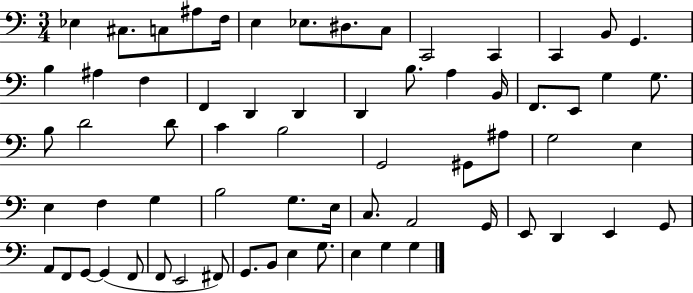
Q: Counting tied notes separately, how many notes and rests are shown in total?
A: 66